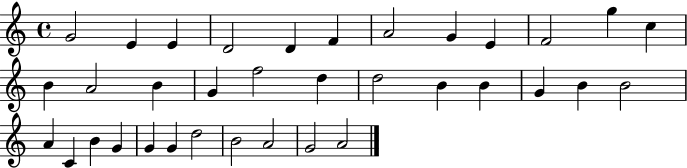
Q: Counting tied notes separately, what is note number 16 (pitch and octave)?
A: G4